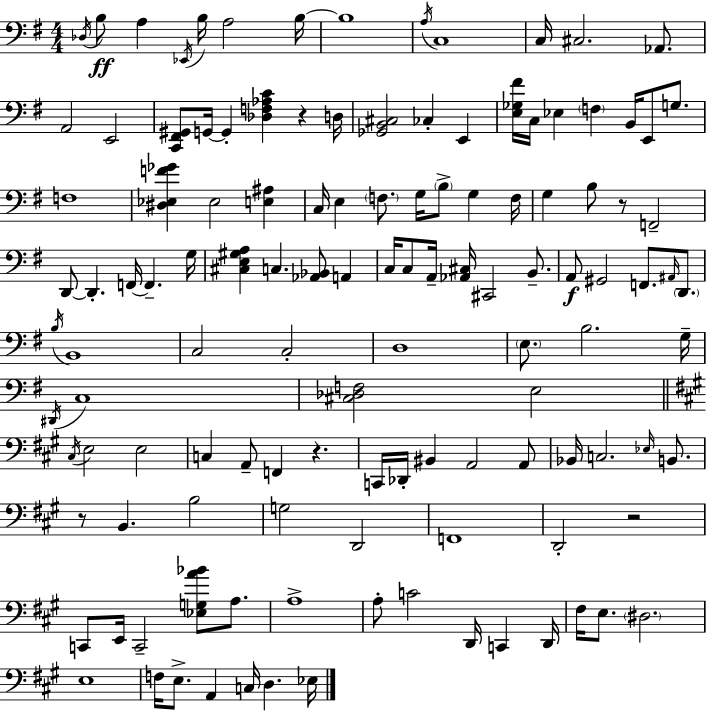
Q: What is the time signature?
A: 4/4